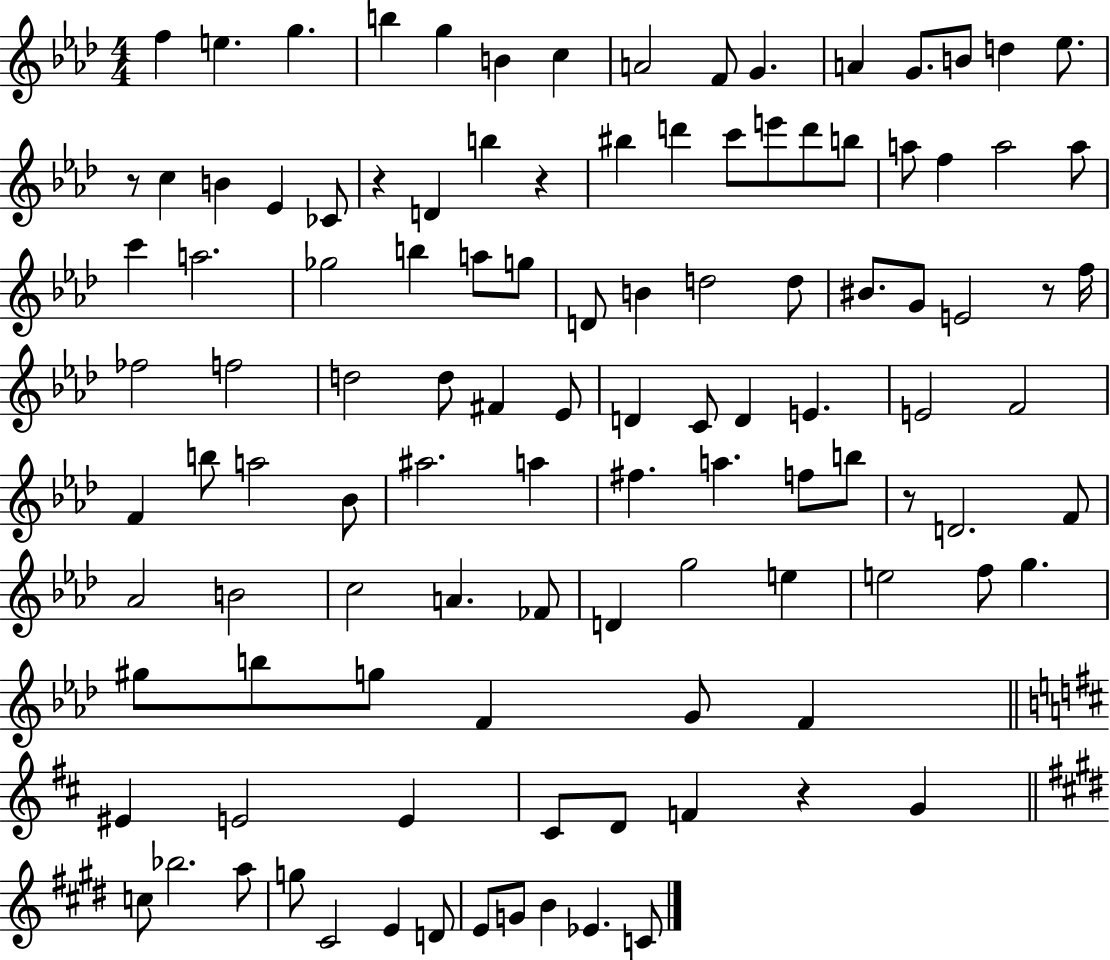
{
  \clef treble
  \numericTimeSignature
  \time 4/4
  \key aes \major
  f''4 e''4. g''4. | b''4 g''4 b'4 c''4 | a'2 f'8 g'4. | a'4 g'8. b'8 d''4 ees''8. | \break r8 c''4 b'4 ees'4 ces'8 | r4 d'4 b''4 r4 | bis''4 d'''4 c'''8 e'''8 d'''8 b''8 | a''8 f''4 a''2 a''8 | \break c'''4 a''2. | ges''2 b''4 a''8 g''8 | d'8 b'4 d''2 d''8 | bis'8. g'8 e'2 r8 f''16 | \break fes''2 f''2 | d''2 d''8 fis'4 ees'8 | d'4 c'8 d'4 e'4. | e'2 f'2 | \break f'4 b''8 a''2 bes'8 | ais''2. a''4 | fis''4. a''4. f''8 b''8 | r8 d'2. f'8 | \break aes'2 b'2 | c''2 a'4. fes'8 | d'4 g''2 e''4 | e''2 f''8 g''4. | \break gis''8 b''8 g''8 f'4 g'8 f'4 | \bar "||" \break \key d \major eis'4 e'2 e'4 | cis'8 d'8 f'4 r4 g'4 | \bar "||" \break \key e \major c''8 bes''2. a''8 | g''8 cis'2 e'4 d'8 | e'8 g'8 b'4 ees'4. c'8 | \bar "|."
}